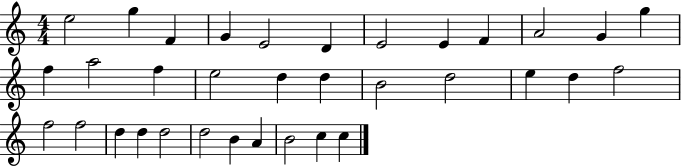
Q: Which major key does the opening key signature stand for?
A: C major